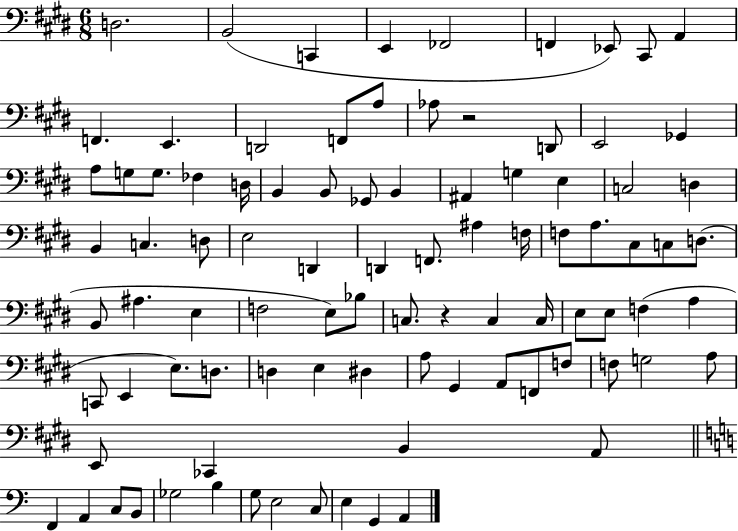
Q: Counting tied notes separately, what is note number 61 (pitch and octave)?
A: E2